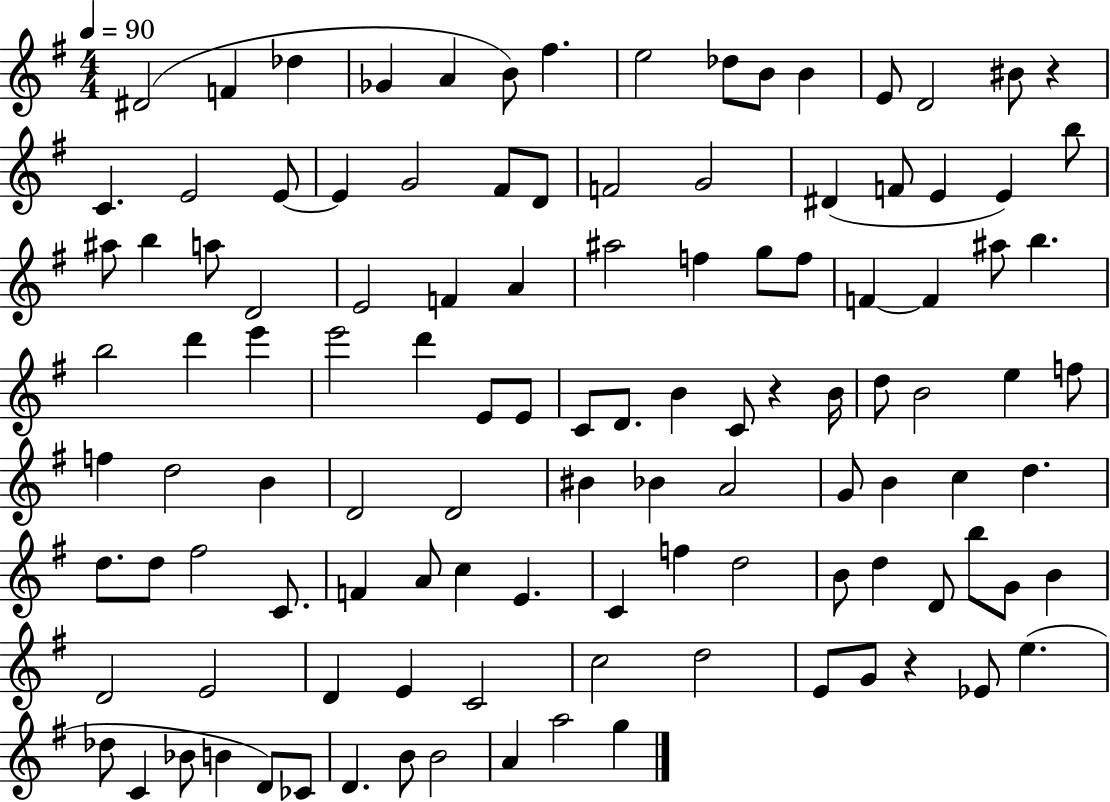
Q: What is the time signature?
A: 4/4